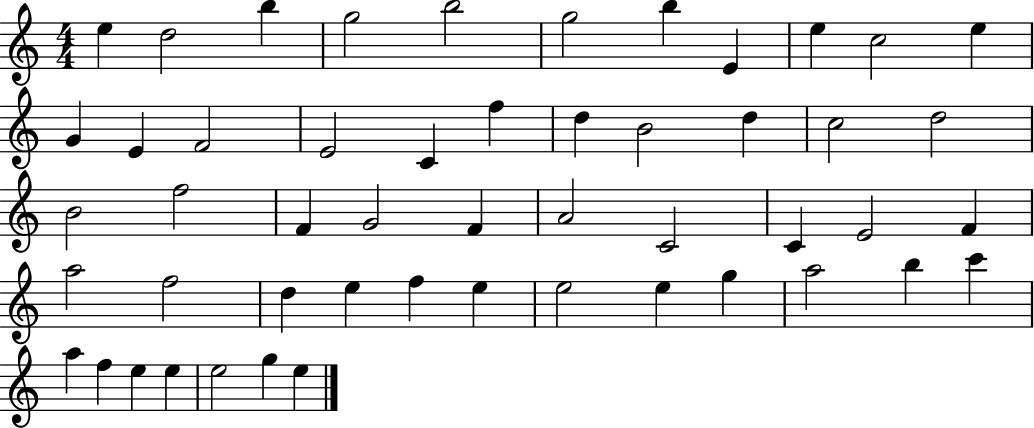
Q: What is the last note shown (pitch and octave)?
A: E5